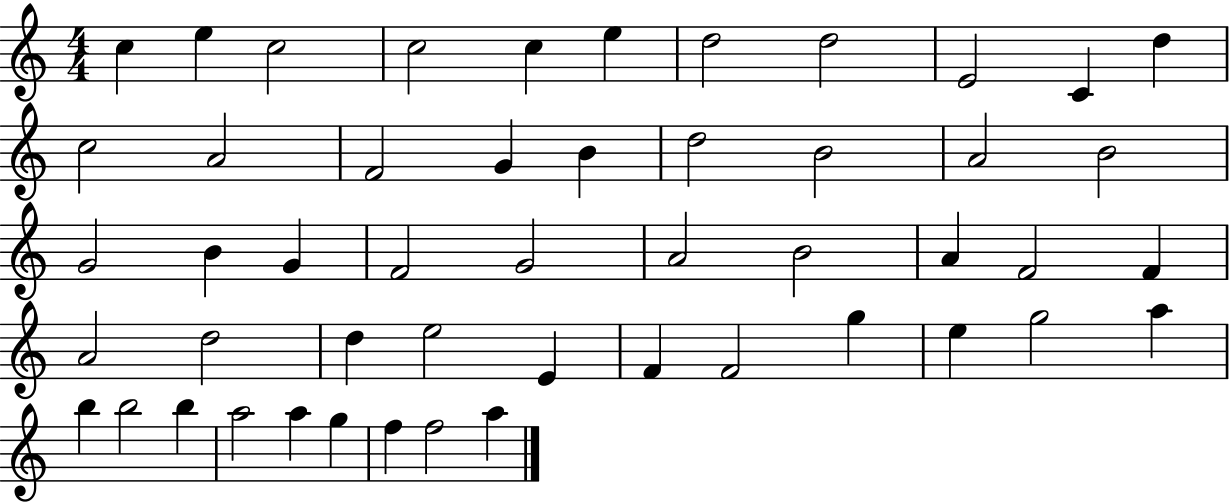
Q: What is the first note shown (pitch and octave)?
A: C5